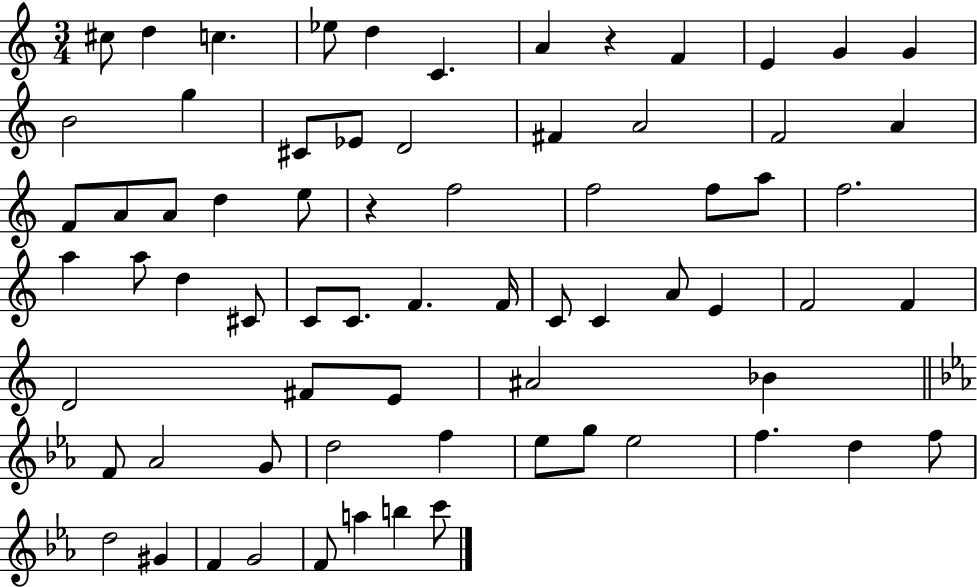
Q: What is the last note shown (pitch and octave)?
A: C6